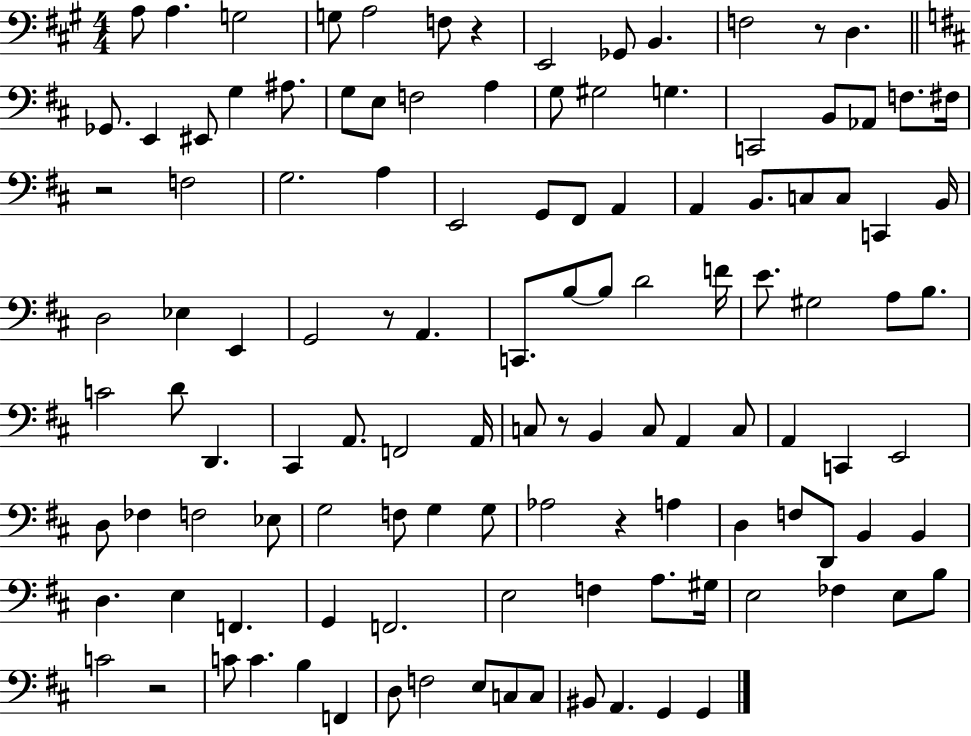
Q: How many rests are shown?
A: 7